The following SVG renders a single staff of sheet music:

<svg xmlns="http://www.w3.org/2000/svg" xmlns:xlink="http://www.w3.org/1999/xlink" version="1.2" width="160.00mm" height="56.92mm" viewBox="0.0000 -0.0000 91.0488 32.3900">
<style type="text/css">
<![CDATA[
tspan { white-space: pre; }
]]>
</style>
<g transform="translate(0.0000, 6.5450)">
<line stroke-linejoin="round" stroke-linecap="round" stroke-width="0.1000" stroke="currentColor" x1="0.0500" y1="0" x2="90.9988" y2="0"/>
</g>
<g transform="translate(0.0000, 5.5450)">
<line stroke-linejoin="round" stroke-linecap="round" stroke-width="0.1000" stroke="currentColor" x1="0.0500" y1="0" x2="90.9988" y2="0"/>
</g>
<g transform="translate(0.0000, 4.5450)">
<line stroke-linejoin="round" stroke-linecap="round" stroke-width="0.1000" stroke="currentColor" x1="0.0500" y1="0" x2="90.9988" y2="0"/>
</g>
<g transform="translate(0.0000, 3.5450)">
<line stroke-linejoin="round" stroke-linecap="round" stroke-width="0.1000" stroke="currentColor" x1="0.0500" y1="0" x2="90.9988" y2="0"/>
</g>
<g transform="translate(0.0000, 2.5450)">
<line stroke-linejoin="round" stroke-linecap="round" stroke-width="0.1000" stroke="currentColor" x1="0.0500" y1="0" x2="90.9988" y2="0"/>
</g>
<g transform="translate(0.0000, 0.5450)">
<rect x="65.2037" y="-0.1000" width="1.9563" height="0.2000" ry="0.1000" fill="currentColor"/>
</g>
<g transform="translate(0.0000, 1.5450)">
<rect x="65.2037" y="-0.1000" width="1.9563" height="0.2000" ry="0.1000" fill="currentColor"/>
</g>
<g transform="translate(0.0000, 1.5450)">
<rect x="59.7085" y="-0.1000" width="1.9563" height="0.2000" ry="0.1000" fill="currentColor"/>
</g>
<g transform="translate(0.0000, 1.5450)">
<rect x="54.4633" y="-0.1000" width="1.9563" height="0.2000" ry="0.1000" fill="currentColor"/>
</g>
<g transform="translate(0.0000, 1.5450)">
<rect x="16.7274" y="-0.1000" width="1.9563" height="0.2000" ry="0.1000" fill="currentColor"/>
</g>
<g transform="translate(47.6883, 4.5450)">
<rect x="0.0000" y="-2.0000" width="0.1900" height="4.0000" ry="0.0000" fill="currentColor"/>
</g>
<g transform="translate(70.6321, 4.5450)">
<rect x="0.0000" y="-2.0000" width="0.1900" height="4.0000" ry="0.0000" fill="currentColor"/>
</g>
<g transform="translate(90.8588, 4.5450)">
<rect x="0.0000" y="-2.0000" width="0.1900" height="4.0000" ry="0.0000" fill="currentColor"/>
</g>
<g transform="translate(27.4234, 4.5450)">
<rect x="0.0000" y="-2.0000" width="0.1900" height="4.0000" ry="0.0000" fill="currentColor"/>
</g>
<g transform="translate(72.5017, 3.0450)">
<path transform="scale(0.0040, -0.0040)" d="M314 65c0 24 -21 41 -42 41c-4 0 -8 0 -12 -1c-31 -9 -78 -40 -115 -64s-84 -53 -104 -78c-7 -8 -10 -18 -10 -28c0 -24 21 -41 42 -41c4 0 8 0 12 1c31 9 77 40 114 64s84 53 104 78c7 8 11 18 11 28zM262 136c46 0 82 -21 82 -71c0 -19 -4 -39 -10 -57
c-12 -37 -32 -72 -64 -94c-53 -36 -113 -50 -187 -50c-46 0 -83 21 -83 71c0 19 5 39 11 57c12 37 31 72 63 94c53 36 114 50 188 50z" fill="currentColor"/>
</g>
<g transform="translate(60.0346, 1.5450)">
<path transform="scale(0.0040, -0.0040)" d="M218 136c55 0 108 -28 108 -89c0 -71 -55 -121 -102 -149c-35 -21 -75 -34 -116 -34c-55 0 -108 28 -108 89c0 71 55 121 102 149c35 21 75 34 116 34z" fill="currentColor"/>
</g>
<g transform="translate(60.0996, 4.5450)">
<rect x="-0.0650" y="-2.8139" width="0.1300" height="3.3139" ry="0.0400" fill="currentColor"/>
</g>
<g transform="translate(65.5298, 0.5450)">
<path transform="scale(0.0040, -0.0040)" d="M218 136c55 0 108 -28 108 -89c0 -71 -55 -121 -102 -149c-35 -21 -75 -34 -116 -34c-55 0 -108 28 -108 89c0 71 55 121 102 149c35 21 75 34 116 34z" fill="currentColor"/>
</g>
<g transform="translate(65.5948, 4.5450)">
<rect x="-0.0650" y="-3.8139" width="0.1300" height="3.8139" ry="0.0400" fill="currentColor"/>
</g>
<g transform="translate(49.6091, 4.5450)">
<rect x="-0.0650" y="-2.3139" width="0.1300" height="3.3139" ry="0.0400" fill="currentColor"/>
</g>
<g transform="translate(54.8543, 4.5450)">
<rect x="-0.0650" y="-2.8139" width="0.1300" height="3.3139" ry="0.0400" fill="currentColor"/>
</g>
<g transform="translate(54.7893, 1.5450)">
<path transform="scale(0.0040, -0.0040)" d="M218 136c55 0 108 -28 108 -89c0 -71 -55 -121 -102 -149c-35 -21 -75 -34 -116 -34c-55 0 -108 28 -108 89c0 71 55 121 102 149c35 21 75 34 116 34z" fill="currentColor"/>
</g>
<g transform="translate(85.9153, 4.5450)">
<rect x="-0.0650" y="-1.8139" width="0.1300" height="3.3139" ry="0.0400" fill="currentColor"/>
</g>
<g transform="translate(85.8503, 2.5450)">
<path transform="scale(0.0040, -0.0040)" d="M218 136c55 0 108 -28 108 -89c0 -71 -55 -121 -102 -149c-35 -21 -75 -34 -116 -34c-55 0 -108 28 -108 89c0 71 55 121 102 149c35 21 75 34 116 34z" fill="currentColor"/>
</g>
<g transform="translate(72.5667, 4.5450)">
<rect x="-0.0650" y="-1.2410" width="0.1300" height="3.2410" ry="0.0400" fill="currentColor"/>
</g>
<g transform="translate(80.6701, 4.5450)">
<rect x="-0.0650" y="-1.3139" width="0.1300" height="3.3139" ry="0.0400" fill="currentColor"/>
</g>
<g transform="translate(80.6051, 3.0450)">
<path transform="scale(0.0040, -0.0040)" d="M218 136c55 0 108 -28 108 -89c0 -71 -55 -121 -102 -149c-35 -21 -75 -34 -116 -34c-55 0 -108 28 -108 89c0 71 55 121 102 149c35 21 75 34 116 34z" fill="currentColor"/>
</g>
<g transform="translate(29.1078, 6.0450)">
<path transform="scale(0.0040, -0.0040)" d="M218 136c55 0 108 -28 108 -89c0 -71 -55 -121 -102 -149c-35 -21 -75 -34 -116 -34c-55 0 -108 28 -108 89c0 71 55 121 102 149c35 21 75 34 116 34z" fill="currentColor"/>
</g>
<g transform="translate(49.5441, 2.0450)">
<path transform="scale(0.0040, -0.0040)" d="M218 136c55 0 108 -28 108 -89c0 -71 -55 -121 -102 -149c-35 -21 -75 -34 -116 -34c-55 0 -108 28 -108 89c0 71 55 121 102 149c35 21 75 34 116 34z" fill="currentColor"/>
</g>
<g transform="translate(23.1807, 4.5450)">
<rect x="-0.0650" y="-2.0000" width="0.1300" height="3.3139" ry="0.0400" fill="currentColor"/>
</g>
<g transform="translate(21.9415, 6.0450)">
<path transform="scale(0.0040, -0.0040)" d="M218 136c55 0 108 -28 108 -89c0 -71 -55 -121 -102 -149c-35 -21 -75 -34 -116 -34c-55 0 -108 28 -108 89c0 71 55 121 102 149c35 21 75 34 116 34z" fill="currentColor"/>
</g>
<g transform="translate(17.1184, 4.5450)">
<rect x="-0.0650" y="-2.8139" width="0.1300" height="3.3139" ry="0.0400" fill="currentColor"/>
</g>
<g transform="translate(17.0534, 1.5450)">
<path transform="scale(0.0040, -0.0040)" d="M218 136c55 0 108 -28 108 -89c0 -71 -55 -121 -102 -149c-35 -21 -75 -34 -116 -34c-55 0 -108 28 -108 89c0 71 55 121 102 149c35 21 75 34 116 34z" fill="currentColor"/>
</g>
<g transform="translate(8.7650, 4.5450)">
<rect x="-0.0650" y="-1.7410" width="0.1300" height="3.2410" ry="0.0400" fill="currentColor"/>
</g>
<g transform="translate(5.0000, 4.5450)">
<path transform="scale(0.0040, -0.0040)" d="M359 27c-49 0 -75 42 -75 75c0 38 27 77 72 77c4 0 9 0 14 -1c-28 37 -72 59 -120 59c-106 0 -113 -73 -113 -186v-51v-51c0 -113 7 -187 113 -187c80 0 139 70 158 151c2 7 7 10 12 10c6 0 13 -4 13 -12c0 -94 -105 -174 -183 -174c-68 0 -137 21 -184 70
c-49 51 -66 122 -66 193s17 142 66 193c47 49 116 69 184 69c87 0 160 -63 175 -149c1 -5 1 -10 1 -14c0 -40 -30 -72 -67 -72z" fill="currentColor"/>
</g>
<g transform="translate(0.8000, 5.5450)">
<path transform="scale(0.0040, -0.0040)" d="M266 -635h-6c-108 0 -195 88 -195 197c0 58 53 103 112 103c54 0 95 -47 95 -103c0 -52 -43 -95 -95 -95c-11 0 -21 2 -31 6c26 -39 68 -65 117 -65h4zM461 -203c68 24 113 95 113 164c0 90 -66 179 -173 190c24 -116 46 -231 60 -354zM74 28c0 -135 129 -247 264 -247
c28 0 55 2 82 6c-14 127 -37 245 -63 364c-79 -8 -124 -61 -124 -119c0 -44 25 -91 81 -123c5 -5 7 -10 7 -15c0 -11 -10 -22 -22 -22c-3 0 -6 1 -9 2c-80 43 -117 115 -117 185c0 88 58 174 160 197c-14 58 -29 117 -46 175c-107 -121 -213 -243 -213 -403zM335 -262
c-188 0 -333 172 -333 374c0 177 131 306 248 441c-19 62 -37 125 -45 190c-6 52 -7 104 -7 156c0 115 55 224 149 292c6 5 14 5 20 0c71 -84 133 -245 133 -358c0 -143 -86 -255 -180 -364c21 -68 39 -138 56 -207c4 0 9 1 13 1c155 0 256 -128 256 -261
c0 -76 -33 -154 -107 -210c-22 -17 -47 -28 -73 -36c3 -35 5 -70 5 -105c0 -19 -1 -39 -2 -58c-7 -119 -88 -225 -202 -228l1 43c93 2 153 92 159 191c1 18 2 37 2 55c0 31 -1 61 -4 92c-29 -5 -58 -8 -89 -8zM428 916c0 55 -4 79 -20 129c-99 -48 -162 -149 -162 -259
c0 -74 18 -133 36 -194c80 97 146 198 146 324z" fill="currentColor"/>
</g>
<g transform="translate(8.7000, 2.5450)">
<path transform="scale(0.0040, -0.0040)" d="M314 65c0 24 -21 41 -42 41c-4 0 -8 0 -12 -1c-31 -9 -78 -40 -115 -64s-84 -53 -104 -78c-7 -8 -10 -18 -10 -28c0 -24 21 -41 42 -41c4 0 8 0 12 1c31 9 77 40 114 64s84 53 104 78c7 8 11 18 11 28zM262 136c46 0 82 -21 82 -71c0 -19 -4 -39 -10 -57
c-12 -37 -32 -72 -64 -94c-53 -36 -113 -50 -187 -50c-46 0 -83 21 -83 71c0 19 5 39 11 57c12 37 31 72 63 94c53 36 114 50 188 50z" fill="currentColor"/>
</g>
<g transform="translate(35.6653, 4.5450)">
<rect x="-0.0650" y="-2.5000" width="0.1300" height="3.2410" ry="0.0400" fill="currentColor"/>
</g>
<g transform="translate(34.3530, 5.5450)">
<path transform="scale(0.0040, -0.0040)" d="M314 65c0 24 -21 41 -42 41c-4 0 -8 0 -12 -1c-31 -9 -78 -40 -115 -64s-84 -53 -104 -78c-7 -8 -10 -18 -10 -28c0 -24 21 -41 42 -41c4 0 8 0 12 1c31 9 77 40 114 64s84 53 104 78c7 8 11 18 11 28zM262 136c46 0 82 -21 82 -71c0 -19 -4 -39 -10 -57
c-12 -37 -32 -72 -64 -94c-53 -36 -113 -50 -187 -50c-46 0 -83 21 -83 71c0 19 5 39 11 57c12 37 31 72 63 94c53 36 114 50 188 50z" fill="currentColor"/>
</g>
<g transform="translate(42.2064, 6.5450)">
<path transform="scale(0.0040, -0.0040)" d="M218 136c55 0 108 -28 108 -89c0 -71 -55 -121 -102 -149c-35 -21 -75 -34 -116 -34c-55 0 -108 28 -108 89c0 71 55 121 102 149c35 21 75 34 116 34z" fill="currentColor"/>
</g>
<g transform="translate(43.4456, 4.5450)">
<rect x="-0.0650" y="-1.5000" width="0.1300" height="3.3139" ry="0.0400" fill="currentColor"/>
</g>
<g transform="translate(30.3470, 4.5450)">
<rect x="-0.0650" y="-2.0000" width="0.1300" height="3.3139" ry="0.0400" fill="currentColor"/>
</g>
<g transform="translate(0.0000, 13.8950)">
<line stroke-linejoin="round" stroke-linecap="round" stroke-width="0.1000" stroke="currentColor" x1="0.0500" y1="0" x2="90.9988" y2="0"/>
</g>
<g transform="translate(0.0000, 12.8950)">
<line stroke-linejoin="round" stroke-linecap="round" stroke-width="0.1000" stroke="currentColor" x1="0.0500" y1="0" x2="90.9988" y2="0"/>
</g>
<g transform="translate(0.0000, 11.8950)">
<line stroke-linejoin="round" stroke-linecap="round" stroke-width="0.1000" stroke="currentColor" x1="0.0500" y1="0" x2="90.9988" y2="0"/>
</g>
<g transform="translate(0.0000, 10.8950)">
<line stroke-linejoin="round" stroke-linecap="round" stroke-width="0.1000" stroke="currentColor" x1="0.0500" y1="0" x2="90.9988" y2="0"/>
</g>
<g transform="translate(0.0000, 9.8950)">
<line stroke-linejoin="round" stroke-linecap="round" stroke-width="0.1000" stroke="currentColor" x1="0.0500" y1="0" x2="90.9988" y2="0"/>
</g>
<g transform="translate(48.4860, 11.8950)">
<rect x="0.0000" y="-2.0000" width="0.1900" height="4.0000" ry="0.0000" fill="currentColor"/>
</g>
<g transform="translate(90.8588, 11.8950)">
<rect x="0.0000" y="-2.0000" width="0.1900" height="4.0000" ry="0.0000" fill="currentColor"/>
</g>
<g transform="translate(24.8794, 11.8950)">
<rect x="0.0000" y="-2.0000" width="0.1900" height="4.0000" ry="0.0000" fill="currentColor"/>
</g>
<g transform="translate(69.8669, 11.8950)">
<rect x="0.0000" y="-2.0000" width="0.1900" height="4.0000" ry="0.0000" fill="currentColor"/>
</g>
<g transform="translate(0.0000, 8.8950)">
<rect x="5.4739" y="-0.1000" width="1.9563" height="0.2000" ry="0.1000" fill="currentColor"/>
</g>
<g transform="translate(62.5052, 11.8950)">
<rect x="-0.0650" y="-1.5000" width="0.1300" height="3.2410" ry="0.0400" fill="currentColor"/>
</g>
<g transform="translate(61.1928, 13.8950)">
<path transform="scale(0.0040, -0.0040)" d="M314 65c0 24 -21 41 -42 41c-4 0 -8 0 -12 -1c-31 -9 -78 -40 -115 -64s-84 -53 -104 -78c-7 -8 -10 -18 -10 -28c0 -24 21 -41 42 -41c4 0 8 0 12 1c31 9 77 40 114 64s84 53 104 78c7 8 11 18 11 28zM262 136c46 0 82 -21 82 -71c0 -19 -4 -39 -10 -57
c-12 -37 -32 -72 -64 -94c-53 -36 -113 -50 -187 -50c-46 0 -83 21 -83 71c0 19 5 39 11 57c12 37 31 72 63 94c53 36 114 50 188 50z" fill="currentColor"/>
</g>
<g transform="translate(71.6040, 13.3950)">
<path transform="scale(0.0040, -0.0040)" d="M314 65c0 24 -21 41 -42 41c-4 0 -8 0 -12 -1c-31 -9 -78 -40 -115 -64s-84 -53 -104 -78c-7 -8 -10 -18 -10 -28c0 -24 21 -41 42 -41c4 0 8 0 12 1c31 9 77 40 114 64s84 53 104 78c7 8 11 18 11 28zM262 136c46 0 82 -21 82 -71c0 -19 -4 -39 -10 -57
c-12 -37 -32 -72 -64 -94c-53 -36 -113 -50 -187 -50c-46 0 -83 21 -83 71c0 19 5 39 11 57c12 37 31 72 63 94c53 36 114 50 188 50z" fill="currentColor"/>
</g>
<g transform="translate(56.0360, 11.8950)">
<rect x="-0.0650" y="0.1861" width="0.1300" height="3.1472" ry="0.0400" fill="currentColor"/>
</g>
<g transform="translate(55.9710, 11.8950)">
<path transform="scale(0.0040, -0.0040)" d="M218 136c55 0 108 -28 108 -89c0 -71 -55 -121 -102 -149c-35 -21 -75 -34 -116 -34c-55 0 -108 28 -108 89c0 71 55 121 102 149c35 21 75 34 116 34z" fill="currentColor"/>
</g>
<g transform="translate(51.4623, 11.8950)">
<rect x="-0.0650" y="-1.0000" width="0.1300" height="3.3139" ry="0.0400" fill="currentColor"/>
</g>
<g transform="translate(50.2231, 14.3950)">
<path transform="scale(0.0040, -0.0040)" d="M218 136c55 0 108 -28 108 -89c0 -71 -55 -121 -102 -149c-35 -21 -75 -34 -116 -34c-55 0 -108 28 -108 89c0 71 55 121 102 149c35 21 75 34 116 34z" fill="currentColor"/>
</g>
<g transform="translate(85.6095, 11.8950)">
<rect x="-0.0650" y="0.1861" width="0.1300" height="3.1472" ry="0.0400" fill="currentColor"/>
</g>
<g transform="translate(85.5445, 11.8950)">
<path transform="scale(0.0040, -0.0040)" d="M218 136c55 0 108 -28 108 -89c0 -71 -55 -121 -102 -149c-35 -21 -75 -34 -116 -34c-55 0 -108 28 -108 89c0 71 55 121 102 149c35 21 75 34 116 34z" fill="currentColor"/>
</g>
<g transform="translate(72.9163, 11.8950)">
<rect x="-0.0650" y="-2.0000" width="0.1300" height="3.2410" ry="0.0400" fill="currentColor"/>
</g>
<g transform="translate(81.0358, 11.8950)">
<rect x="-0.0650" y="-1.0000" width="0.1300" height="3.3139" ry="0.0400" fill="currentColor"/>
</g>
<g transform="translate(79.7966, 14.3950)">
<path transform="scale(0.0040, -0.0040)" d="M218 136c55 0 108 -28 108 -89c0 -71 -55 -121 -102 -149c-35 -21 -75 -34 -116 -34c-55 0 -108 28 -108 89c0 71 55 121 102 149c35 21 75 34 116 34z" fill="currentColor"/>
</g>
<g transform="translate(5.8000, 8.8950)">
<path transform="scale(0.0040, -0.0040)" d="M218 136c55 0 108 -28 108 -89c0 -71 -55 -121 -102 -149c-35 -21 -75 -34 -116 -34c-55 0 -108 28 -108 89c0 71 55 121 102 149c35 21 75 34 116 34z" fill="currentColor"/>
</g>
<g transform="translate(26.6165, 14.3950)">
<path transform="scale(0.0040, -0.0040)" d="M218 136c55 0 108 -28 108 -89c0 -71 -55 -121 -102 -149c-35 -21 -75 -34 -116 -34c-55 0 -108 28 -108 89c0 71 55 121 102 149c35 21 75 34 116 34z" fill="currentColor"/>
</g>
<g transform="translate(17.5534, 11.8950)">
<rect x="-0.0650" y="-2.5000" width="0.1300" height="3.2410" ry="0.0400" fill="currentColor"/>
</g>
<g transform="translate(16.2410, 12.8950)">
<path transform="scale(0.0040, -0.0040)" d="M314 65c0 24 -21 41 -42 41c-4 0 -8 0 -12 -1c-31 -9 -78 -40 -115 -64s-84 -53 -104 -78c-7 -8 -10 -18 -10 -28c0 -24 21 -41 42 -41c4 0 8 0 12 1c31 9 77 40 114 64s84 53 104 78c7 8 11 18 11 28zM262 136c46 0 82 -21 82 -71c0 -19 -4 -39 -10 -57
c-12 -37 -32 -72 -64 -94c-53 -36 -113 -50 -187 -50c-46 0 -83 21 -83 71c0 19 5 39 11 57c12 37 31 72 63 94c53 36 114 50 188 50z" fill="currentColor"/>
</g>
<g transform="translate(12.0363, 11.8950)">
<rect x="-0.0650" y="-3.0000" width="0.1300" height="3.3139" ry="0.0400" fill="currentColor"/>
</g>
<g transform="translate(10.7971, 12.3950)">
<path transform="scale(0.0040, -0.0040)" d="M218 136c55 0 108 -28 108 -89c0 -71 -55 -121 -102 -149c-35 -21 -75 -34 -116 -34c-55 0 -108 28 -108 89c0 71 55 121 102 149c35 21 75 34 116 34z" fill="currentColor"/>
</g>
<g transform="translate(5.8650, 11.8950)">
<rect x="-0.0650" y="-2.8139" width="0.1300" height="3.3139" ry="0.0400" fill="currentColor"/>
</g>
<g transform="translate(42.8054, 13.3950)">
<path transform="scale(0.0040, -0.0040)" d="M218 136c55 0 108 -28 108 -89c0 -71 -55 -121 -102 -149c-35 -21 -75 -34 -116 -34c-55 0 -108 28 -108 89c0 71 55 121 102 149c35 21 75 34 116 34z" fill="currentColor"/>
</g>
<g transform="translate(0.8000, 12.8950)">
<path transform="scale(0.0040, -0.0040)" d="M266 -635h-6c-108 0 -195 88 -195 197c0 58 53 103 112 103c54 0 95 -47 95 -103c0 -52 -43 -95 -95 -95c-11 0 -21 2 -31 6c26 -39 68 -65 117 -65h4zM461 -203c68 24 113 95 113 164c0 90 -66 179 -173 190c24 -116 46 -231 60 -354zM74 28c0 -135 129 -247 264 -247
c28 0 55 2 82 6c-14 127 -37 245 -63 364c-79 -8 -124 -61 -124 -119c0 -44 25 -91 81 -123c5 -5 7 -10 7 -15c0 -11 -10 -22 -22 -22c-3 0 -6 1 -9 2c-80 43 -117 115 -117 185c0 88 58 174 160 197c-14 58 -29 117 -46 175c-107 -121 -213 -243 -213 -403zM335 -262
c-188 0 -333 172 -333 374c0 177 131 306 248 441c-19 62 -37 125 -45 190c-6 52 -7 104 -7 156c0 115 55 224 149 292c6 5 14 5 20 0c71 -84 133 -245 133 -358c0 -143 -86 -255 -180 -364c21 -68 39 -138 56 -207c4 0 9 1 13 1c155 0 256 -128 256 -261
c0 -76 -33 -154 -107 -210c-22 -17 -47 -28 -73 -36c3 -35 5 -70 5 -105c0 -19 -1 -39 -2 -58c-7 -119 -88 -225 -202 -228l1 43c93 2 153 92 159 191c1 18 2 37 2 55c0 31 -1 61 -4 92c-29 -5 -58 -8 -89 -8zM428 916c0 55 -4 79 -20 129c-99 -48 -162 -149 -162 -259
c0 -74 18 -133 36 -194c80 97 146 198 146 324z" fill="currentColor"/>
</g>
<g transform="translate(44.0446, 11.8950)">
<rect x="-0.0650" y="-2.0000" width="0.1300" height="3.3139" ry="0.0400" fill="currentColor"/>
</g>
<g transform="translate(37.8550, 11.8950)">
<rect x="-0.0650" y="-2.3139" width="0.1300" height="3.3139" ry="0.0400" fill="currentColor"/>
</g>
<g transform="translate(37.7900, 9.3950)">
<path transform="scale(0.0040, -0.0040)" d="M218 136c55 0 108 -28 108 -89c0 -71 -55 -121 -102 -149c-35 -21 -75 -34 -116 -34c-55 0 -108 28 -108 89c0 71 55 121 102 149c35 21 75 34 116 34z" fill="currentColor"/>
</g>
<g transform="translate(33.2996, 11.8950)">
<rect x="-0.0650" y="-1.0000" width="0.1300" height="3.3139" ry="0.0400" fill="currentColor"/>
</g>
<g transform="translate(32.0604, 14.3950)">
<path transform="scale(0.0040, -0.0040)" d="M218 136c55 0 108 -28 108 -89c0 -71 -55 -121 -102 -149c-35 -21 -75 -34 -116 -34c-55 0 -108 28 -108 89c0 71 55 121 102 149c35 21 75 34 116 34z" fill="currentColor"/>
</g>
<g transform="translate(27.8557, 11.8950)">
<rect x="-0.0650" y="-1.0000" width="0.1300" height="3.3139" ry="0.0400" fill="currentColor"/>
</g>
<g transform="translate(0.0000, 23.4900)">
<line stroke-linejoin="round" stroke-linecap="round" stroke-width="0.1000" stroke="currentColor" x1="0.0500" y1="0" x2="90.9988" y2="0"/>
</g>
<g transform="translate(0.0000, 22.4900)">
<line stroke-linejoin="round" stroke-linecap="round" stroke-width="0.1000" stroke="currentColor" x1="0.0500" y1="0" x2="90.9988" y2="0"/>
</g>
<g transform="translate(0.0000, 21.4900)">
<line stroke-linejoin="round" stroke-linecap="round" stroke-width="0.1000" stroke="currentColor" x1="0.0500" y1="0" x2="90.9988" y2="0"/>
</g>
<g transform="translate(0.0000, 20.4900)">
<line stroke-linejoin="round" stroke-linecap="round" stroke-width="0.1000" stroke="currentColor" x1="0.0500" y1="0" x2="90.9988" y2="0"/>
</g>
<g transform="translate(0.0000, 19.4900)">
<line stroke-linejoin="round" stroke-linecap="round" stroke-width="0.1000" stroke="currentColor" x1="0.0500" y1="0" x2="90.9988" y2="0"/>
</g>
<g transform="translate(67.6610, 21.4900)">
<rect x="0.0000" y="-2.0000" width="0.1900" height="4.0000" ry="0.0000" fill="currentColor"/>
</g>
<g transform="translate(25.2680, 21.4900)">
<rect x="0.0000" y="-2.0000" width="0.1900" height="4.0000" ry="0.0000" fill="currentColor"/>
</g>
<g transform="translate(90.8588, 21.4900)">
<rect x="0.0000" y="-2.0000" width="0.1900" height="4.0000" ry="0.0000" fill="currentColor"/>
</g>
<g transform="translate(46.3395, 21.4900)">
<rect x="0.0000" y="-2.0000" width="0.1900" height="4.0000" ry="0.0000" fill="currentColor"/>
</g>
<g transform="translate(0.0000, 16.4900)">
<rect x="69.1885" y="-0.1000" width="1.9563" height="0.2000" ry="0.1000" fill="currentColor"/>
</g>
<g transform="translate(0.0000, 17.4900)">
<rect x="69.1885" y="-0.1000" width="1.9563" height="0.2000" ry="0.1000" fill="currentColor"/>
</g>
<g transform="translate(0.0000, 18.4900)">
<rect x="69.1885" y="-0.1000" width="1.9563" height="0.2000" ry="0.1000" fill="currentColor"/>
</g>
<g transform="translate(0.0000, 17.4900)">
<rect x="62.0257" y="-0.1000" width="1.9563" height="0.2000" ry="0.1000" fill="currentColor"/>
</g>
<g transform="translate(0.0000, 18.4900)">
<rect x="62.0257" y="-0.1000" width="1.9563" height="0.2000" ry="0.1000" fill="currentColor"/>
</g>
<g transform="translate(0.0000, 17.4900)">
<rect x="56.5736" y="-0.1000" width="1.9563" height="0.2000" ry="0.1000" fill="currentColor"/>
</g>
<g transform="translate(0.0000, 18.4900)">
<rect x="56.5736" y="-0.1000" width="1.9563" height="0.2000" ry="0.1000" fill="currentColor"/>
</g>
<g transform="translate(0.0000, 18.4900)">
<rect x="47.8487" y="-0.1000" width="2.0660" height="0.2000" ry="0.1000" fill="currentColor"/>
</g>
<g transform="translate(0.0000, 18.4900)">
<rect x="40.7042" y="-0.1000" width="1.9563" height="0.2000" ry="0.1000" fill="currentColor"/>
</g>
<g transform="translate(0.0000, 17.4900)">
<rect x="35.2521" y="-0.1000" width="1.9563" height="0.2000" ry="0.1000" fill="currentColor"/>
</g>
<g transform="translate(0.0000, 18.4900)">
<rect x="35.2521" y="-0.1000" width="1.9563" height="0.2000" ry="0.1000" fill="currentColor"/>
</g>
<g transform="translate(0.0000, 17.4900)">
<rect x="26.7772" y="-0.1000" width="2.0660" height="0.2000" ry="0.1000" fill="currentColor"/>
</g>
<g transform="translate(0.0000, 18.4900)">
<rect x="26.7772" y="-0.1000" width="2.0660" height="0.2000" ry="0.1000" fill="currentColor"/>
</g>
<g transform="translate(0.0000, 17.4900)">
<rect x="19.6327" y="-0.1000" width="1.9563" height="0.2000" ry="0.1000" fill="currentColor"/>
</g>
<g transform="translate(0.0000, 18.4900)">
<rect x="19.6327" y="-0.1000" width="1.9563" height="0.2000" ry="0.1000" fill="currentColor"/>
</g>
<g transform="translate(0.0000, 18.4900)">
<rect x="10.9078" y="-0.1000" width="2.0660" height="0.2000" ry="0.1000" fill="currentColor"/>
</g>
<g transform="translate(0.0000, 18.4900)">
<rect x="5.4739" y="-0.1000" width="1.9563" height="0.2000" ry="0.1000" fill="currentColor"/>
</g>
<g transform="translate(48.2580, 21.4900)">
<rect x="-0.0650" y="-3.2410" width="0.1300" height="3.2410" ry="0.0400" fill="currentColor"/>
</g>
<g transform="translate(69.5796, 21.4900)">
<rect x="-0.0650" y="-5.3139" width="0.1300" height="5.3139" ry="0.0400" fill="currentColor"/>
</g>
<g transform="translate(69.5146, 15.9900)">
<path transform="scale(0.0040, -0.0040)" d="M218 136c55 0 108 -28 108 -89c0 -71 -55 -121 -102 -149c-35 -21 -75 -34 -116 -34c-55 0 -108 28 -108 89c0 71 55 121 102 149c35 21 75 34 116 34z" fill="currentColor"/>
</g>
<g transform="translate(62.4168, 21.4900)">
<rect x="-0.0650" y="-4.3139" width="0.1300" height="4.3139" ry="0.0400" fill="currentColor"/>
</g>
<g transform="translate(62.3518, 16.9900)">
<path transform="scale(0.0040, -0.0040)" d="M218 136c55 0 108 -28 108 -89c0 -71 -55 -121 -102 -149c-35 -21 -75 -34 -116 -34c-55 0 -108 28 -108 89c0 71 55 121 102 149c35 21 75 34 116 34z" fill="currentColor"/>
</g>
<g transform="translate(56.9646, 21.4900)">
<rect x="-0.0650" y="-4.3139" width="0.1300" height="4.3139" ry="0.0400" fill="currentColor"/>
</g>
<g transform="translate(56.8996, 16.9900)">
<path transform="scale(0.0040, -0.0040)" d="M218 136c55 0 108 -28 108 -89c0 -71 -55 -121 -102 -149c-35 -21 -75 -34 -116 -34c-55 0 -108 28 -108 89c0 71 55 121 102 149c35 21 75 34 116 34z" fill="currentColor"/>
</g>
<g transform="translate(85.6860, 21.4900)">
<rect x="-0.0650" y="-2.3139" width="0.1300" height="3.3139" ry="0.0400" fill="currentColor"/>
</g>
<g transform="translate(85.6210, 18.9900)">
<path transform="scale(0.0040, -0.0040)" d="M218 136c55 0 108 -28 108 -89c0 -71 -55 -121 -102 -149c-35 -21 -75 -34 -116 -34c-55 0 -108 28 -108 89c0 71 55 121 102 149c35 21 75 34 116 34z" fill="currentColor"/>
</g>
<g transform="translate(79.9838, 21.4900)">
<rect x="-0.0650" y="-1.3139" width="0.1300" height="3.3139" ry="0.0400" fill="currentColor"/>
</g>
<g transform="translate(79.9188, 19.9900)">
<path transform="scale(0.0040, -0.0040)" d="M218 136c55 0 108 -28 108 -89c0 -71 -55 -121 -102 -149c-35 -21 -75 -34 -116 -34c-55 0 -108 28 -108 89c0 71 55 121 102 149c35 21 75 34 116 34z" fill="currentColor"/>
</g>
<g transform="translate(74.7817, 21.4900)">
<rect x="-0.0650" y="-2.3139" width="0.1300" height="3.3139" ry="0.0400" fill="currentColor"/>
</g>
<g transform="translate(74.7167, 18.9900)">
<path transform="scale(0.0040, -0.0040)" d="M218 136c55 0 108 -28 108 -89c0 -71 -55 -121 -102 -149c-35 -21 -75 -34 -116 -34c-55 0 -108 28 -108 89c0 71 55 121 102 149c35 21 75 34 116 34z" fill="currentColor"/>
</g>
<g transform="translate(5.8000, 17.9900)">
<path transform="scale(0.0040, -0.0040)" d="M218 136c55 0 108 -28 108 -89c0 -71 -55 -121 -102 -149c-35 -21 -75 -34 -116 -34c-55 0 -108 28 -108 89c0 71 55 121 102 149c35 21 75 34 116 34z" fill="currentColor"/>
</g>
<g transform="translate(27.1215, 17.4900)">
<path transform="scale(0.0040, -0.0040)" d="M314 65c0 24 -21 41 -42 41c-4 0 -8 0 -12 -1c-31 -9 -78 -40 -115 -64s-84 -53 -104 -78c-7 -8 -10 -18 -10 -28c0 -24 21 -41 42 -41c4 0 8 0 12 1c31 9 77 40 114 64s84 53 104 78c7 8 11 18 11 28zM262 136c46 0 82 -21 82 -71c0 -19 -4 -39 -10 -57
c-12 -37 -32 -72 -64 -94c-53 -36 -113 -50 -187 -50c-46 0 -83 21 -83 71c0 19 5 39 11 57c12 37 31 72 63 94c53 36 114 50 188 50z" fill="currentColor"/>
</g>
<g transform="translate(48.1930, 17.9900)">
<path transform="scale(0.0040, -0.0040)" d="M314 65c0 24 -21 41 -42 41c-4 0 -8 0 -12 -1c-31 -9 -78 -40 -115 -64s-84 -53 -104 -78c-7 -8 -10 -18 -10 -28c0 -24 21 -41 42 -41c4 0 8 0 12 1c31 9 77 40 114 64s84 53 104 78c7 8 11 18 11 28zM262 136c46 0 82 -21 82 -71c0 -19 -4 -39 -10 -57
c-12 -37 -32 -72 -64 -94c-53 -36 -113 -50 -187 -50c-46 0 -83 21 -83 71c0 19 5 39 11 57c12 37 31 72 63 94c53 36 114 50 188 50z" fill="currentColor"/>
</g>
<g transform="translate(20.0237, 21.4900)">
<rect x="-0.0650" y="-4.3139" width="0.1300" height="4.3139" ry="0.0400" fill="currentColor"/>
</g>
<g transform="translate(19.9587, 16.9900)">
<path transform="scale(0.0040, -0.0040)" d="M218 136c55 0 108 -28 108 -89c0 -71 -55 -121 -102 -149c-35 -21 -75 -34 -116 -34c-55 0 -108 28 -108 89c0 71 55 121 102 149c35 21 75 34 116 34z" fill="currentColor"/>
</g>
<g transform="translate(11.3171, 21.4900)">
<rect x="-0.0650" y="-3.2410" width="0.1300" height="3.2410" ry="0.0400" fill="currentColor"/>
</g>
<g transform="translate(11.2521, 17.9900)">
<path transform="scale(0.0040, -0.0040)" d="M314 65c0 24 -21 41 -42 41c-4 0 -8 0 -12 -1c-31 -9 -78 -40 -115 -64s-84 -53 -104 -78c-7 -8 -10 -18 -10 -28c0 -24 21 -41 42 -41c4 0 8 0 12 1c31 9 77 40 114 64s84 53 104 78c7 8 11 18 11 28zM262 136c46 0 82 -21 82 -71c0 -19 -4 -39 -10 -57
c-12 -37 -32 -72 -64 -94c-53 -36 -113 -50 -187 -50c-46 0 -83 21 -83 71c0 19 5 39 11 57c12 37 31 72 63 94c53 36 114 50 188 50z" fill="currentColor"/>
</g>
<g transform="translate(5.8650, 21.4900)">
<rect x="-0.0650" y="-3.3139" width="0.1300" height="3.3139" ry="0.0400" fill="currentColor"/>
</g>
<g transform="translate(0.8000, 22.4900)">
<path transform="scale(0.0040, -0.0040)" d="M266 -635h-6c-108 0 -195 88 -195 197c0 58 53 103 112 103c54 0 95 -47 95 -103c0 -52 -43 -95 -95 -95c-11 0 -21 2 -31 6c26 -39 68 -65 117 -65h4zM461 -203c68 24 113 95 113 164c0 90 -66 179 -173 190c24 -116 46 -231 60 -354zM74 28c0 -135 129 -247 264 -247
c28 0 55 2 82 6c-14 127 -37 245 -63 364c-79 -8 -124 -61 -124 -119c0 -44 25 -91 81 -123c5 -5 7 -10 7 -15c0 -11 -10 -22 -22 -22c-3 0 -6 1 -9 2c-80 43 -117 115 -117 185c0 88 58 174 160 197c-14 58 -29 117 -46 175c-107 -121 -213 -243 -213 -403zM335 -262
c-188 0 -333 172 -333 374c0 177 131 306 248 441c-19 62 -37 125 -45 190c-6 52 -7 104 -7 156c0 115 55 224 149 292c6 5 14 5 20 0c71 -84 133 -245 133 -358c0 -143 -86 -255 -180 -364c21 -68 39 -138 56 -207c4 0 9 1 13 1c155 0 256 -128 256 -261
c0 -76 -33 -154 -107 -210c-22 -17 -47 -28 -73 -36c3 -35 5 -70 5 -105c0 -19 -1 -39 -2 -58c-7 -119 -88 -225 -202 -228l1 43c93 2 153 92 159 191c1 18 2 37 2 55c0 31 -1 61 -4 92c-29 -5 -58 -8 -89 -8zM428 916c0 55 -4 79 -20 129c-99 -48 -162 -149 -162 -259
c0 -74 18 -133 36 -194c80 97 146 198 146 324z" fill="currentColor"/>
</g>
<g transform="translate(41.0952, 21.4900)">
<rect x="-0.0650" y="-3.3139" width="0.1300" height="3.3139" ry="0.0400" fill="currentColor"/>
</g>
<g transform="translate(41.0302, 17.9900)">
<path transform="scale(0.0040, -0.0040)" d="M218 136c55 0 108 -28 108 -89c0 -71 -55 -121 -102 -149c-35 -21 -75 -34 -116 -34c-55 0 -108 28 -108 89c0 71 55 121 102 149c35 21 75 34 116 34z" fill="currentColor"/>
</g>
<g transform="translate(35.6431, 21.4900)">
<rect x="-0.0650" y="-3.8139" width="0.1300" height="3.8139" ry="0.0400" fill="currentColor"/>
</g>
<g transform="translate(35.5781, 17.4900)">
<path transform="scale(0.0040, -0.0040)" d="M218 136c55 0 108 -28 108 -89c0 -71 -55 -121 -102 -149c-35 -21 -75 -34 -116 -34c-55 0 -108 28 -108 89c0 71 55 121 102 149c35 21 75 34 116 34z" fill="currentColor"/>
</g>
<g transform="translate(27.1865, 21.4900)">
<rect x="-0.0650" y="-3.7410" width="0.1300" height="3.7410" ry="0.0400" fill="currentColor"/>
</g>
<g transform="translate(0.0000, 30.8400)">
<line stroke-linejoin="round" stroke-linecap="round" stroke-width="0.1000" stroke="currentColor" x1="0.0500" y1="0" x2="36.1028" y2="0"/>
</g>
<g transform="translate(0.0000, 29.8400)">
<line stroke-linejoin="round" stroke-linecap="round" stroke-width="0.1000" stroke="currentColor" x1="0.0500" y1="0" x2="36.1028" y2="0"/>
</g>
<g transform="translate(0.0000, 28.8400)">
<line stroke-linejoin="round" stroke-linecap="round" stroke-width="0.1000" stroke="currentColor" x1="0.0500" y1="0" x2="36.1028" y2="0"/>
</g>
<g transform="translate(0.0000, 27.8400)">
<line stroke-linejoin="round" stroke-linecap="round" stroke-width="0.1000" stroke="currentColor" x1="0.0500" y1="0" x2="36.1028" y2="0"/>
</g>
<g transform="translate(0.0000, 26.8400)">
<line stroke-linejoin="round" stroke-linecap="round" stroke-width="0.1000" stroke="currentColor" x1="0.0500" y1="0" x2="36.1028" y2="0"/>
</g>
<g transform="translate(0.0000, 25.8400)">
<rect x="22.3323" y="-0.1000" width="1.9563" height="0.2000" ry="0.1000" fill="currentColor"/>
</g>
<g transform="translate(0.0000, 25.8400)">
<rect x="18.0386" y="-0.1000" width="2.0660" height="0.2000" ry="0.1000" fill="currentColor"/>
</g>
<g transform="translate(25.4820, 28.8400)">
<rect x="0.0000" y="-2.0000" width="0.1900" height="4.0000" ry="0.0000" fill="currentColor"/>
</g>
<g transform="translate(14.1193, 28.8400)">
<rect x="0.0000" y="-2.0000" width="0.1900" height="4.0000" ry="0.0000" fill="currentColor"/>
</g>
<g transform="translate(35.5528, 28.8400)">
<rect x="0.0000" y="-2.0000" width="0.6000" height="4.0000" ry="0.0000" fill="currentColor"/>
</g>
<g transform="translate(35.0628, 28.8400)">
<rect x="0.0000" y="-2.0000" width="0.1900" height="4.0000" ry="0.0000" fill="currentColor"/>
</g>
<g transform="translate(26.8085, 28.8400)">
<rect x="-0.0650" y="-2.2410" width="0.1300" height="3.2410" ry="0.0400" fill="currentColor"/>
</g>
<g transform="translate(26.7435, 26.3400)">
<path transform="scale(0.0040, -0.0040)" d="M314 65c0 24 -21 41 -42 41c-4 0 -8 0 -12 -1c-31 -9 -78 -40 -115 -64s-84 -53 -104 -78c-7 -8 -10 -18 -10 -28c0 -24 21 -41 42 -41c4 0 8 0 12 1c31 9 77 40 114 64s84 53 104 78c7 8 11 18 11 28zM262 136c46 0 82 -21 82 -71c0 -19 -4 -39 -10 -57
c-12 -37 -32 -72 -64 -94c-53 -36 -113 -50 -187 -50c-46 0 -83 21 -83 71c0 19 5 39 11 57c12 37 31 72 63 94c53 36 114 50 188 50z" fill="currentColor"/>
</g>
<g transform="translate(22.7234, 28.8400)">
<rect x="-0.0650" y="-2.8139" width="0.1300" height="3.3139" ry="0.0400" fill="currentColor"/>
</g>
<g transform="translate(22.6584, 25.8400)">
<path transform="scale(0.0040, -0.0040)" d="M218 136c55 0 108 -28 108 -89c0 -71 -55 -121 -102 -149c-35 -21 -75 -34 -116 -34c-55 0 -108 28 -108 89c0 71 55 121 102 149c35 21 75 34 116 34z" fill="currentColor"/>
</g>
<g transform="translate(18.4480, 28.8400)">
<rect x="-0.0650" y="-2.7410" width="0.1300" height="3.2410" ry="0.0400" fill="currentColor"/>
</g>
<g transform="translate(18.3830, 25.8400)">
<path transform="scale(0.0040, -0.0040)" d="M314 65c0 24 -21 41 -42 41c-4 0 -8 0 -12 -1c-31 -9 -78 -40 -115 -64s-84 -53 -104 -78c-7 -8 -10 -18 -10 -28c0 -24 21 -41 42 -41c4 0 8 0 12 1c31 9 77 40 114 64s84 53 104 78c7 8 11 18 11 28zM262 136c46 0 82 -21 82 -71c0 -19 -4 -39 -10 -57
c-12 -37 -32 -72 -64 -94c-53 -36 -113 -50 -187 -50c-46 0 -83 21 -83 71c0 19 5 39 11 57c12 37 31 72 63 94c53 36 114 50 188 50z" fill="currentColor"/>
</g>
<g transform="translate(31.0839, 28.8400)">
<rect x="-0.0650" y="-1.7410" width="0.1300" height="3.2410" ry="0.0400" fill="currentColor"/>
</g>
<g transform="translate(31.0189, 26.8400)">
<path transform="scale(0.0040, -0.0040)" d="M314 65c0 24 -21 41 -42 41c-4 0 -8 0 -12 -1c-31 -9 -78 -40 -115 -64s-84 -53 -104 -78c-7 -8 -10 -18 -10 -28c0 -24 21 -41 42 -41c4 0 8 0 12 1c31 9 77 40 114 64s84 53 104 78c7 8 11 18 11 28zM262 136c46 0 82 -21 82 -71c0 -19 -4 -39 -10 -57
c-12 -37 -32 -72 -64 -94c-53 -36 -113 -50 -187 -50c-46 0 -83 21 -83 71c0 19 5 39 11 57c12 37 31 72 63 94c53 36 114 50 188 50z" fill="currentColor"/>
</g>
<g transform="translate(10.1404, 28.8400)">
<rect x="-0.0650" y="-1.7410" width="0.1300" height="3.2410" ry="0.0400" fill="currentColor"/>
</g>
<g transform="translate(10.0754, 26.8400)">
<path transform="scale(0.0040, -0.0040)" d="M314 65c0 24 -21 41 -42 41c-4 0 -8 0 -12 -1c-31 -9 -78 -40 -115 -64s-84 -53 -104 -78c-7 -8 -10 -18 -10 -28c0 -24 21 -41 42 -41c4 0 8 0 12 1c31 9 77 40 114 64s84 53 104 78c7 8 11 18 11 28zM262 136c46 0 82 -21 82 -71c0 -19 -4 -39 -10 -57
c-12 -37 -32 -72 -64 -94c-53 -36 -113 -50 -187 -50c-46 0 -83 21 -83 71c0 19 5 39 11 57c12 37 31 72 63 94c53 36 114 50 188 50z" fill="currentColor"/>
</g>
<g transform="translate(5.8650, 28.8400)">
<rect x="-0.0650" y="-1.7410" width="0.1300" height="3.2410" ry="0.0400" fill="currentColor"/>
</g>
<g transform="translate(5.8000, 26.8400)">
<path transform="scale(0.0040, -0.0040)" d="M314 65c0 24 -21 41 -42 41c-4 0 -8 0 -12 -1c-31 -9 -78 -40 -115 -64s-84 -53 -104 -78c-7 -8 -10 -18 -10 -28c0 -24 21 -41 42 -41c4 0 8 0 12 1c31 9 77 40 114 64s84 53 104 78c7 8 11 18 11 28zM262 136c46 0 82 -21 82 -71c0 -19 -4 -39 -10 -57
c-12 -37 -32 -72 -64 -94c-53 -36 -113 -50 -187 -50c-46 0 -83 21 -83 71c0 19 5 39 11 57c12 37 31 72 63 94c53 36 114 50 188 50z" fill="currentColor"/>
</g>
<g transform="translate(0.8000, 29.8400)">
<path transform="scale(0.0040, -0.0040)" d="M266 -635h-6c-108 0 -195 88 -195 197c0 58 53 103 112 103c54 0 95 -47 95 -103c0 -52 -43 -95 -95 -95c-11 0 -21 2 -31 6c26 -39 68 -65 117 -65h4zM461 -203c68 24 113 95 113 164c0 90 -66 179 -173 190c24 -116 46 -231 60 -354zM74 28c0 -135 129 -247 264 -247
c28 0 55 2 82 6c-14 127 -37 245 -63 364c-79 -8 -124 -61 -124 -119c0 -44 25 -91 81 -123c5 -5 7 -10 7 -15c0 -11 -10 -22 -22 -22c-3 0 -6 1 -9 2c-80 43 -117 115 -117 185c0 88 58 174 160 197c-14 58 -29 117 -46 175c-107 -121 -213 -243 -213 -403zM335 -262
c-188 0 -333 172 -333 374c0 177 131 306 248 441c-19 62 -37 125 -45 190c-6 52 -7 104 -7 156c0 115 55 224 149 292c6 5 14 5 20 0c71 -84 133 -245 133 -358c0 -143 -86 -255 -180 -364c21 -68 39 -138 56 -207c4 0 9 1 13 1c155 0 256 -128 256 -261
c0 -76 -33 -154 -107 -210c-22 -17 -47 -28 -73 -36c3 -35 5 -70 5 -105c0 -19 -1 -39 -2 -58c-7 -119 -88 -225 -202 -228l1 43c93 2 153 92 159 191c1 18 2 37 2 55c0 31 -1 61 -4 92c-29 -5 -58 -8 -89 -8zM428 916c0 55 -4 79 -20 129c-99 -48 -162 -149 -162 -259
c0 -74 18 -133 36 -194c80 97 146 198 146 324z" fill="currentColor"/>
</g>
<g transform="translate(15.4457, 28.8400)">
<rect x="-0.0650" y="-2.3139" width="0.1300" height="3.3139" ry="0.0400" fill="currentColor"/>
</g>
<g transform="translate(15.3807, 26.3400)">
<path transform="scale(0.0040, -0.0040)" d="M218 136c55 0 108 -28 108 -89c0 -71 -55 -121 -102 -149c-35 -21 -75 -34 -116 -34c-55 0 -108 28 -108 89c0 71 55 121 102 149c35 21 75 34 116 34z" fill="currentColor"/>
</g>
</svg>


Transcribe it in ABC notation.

X:1
T:
M:C
L:1/8
K:C
f4 a2 F2 | F2 G4 E2 | g2 a2 a2 c'2 | e4 e2 f2 |
a2 A2 G4 | D2 D2 g2 F2 | D2 B2 E4 | F4 D2 B2 |
b2 b4 d'2 | c'4 c'2 b2 | b4 d'2 d'2 | f'2 g2 e2 g2 |
f4 f4 | g2 a4 a2 | g4 f4 |]